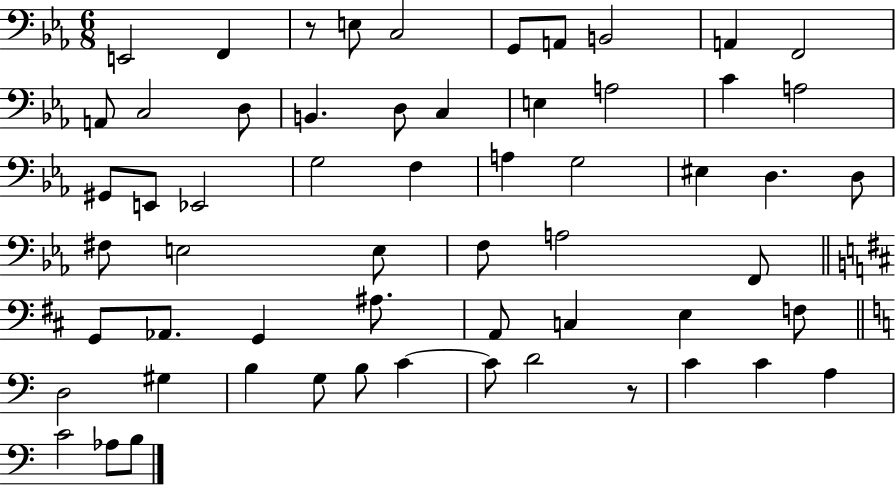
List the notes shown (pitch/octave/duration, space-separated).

E2/h F2/q R/e E3/e C3/h G2/e A2/e B2/h A2/q F2/h A2/e C3/h D3/e B2/q. D3/e C3/q E3/q A3/h C4/q A3/h G#2/e E2/e Eb2/h G3/h F3/q A3/q G3/h E#3/q D3/q. D3/e F#3/e E3/h E3/e F3/e A3/h F2/e G2/e Ab2/e. G2/q A#3/e. A2/e C3/q E3/q F3/e D3/h G#3/q B3/q G3/e B3/e C4/q C4/e D4/h R/e C4/q C4/q A3/q C4/h Ab3/e B3/e